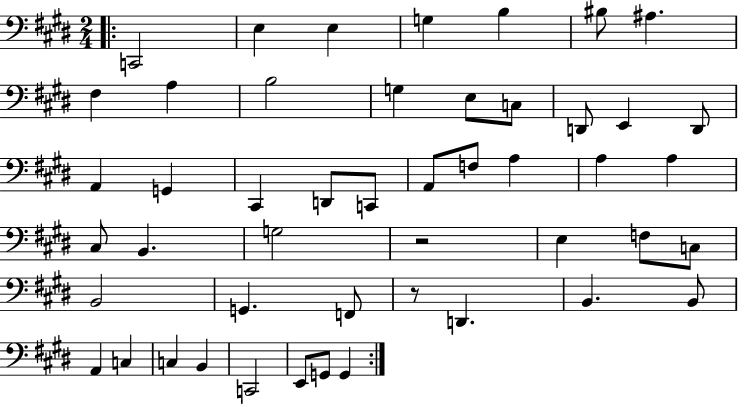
X:1
T:
M:2/4
L:1/8
K:E clef=bass
|: =C,,4 | E,2 E,2 | =G,2 B,2 | ^B, ^A,3 |
F,2 A,2 | B,4 | =G,2 E, =C, | =D,, E,,2 =D,, |
A,,2 =G,,2 | C,,2 =D,, =C,, | A,, =F, A,2 | A,2 A,2 |
C, B,,3 | =G,4 | z4 | E,2 =F, =C, |
B,,4 | =G,,3 =F,, | z =D,,3 | B,,3 B,, |
A,,2 =C,2 | =C,2 B,,2 | =C,,4 | E,, =G,, =G,,2 :|